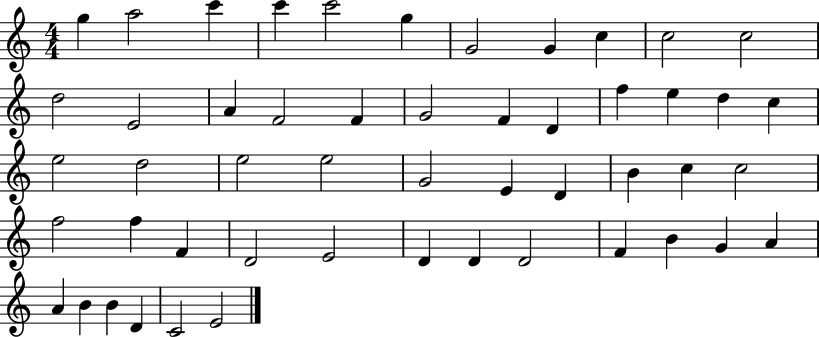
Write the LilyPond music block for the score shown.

{
  \clef treble
  \numericTimeSignature
  \time 4/4
  \key c \major
  g''4 a''2 c'''4 | c'''4 c'''2 g''4 | g'2 g'4 c''4 | c''2 c''2 | \break d''2 e'2 | a'4 f'2 f'4 | g'2 f'4 d'4 | f''4 e''4 d''4 c''4 | \break e''2 d''2 | e''2 e''2 | g'2 e'4 d'4 | b'4 c''4 c''2 | \break f''2 f''4 f'4 | d'2 e'2 | d'4 d'4 d'2 | f'4 b'4 g'4 a'4 | \break a'4 b'4 b'4 d'4 | c'2 e'2 | \bar "|."
}